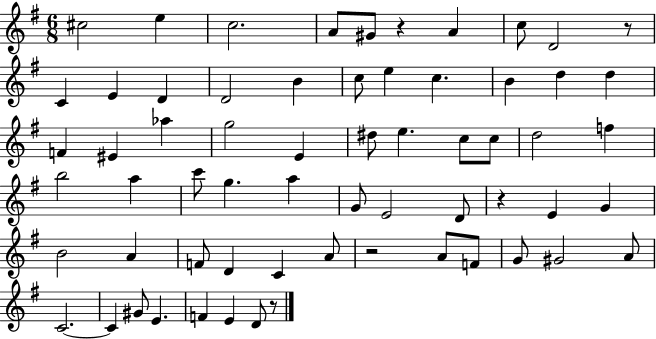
C#5/h E5/q C5/h. A4/e G#4/e R/q A4/q C5/e D4/h R/e C4/q E4/q D4/q D4/h B4/q C5/e E5/q C5/q. B4/q D5/q D5/q F4/q E#4/q Ab5/q G5/h E4/q D#5/e E5/q. C5/e C5/e D5/h F5/q B5/h A5/q C6/e G5/q. A5/q G4/e E4/h D4/e R/q E4/q G4/q B4/h A4/q F4/e D4/q C4/q A4/e R/h A4/e F4/e G4/e G#4/h A4/e C4/h. C4/q G#4/e E4/q. F4/q E4/q D4/e R/e